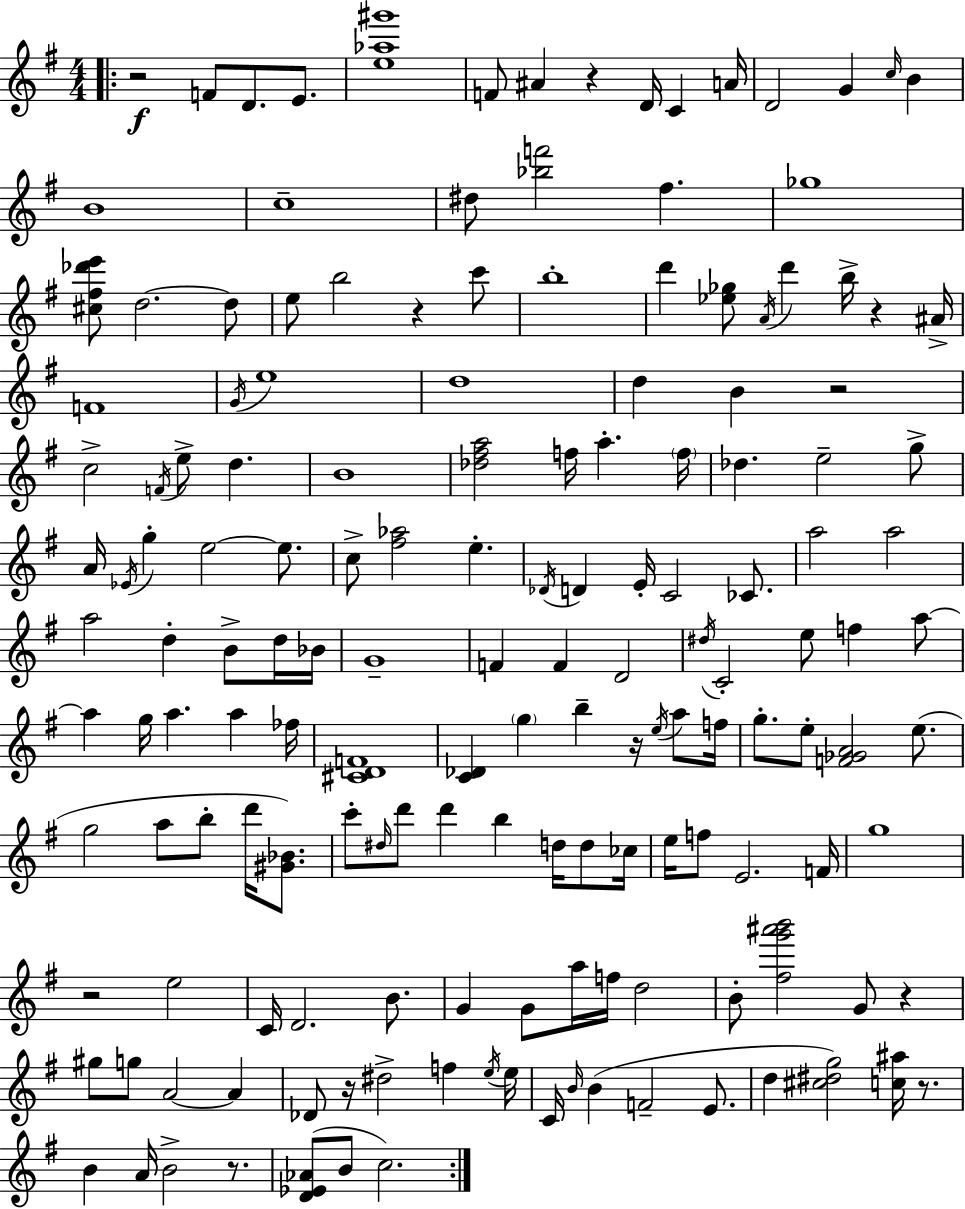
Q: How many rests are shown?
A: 11